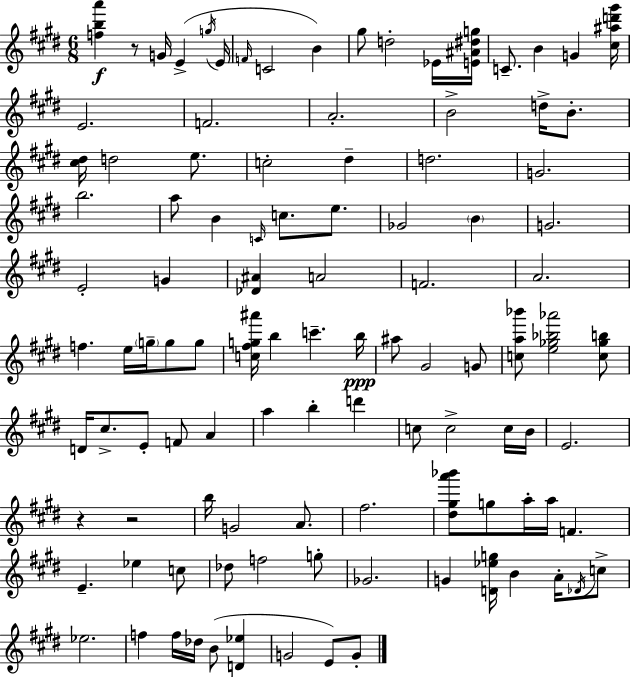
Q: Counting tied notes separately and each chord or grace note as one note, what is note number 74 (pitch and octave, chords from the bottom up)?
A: G4